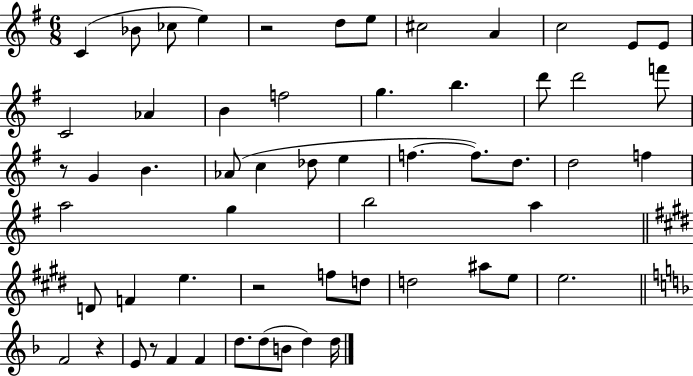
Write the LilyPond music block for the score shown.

{
  \clef treble
  \numericTimeSignature
  \time 6/8
  \key g \major
  c'4( bes'8 ces''8 e''4) | r2 d''8 e''8 | cis''2 a'4 | c''2 e'8 e'8 | \break c'2 aes'4 | b'4 f''2 | g''4. b''4. | d'''8 d'''2 f'''8 | \break r8 g'4 b'4. | aes'8( c''4 des''8 e''4 | f''4.~ f''8.) d''8. | d''2 f''4 | \break a''2 g''4 | b''2 a''4 | \bar "||" \break \key e \major d'8 f'4 e''4. | r2 f''8 d''8 | d''2 ais''8 e''8 | e''2. | \break \bar "||" \break \key d \minor f'2 r4 | e'8 r8 f'4 f'4 | d''8. d''8( b'8 d''4) d''16 | \bar "|."
}